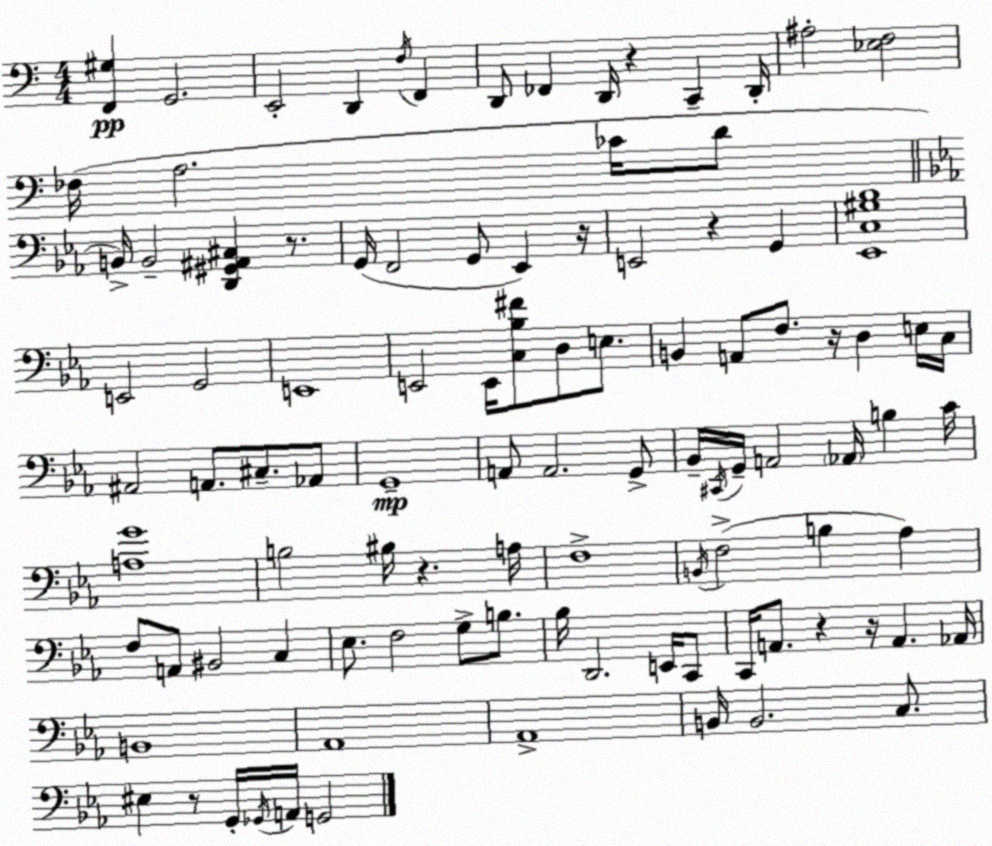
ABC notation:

X:1
T:
M:4/4
L:1/8
K:C clef=bass
!pp![F,,^G,]2 =G,,6 | .E,,4 D,,2 {/F,/2} F,,2 | D,, _F,,2 D,,/2 z2 !tenuto!C,,2 .D,,/2 | .^A,4 [_E,F,]4 |
(_F,/2 A,6 _C/2 D ||
K:Eb clef=bass
!accent!=B,,/2) !tenuto!=B,,4 [D,,^G,,^A,,^C,]2 z3/2 | (G,,/2 F,,4 G,, E,,2) z/2 | =E,,4 z2 G,,2 | [E,,C,^G,B,]8 |
=E,,4 G,,4 | =E,,8 | =E,,4 =E,,/2 [C,B,^F] D, =E,3/2 | =B,,2 =A,, F,3/2 z/2 D,2 =E,/2 C,/2 |
^A,,4 =A,,3/2 !tenuto!^C,3/2 _A,, | !mp!!tenuto!G,,8 | =A,, =A,,6 !accent!G,, | !tenuto!B,,/2 {/^C,,/2} !tenuto!G,,/2 =A,,4 _A,,/2 =B,2 =C/2 |
[=A,G]8 | =B,4 ^B,/2 z3 =A,/2 | !accent!F,8 | {/=B,,/2} (!accent!F,4 =B,2 A,2) |
F, =A,, ^B,,4 C,2 | E,3/2 F,4 !accent!G, =B,3/2 | B,/2 D,,6 =E,,/2 C,, | C,,/2 =A,,3/2 z2 z/2 =A,,3 _A,,/2 |
=B,,8 | A,,8 | !accent!A,,8 | =B,,/2 =B,,6 C,3/2 |
^E,2 z .G,,/2 {/_G,,/2} =A,,/2 =G,,4 |]